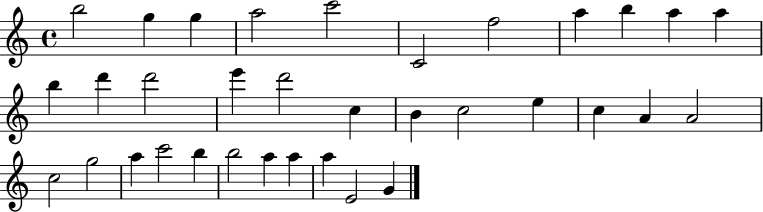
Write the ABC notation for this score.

X:1
T:
M:C
L:1/8
K:C
b4 g2 g2 | a4 c'4 | C4 f4 | a2 b2 a2 a2 |
b2 d'2 d'4 | e'2 d'4 c2 | B2 c4 e2 | c2 A2 A4 |
c4 g4 | a2 c'4 b2 | b4 a2 a2 | a2 E4 G2 |]